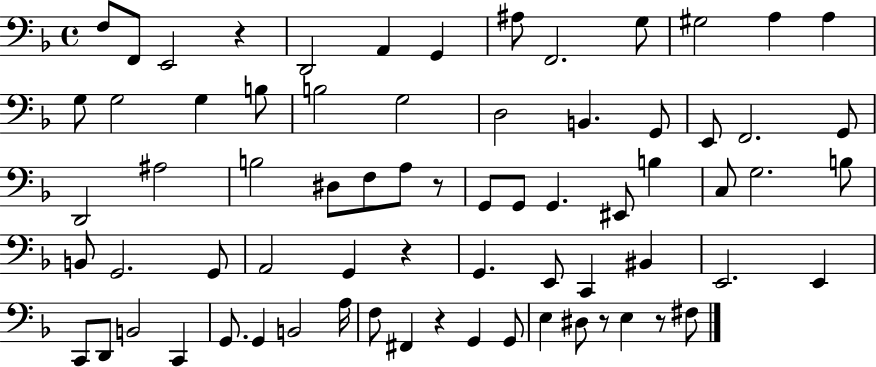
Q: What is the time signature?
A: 4/4